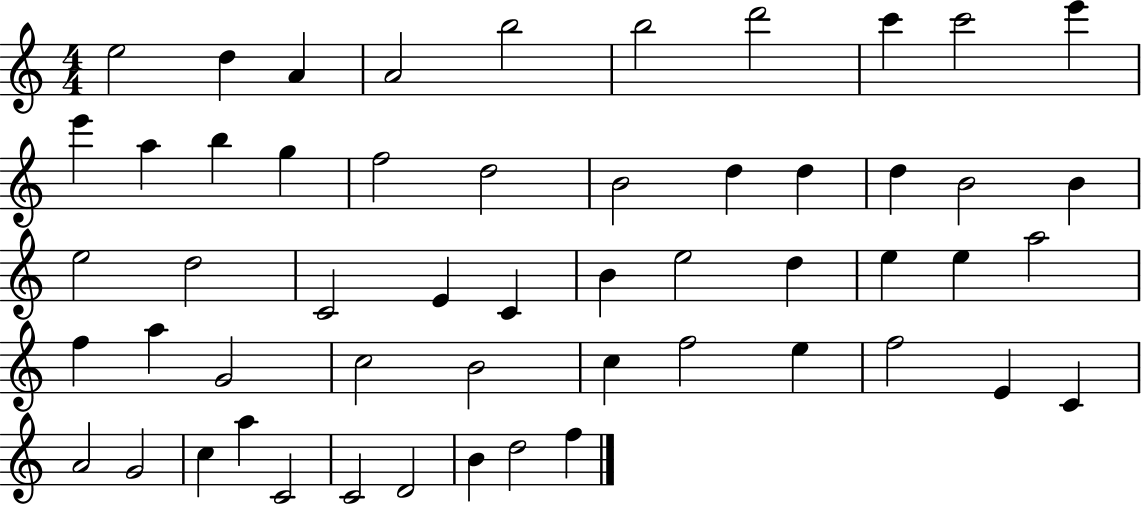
X:1
T:
M:4/4
L:1/8
K:C
e4 d2 A2 | A4 b4 | b4 d'4 | c'2 c'4 e'2 |
e'2 a2 b2 g2 | f4 d4 | B4 d2 d2 | d2 B4 B2 |
e4 d4 | C4 E2 C2 | B2 e4 d2 | e2 e2 a4 |
f2 a2 G4 | c4 B4 | c2 f4 e2 | f4 E2 C2 |
A4 G4 | c2 a2 C4 | C4 D4 | B2 d4 f2 |]